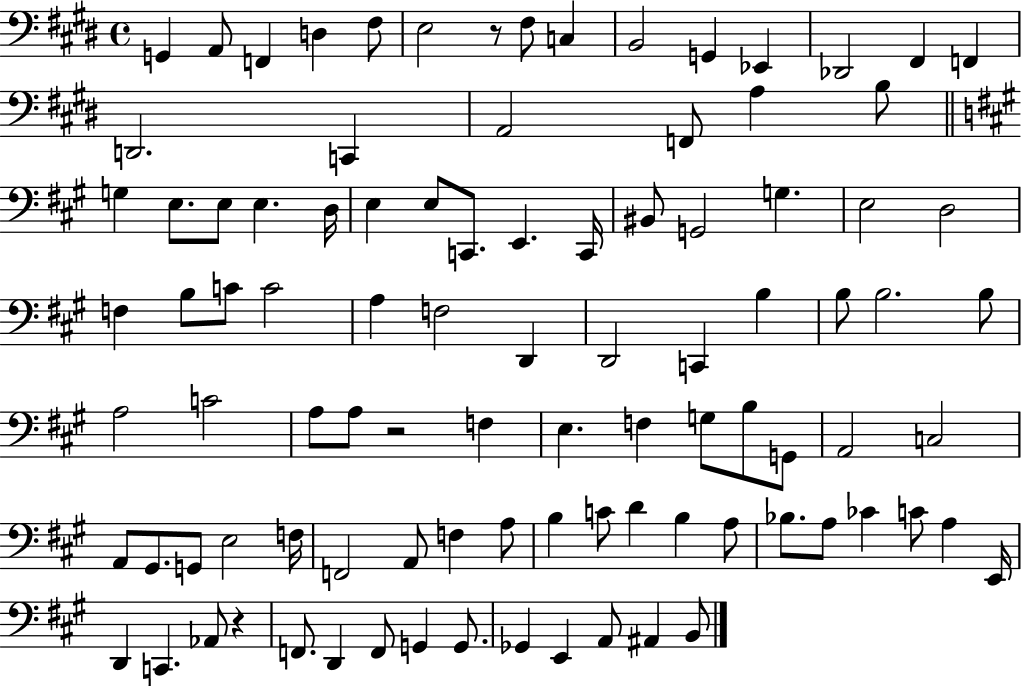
G2/q A2/e F2/q D3/q F#3/e E3/h R/e F#3/e C3/q B2/h G2/q Eb2/q Db2/h F#2/q F2/q D2/h. C2/q A2/h F2/e A3/q B3/e G3/q E3/e. E3/e E3/q. D3/s E3/q E3/e C2/e. E2/q. C2/s B#2/e G2/h G3/q. E3/h D3/h F3/q B3/e C4/e C4/h A3/q F3/h D2/q D2/h C2/q B3/q B3/e B3/h. B3/e A3/h C4/h A3/e A3/e R/h F3/q E3/q. F3/q G3/e B3/e G2/e A2/h C3/h A2/e G#2/e. G2/e E3/h F3/s F2/h A2/e F3/q A3/e B3/q C4/e D4/q B3/q A3/e Bb3/e. A3/e Cb4/q C4/e A3/q E2/s D2/q C2/q. Ab2/e R/q F2/e. D2/q F2/e G2/q G2/e. Gb2/q E2/q A2/e A#2/q B2/e